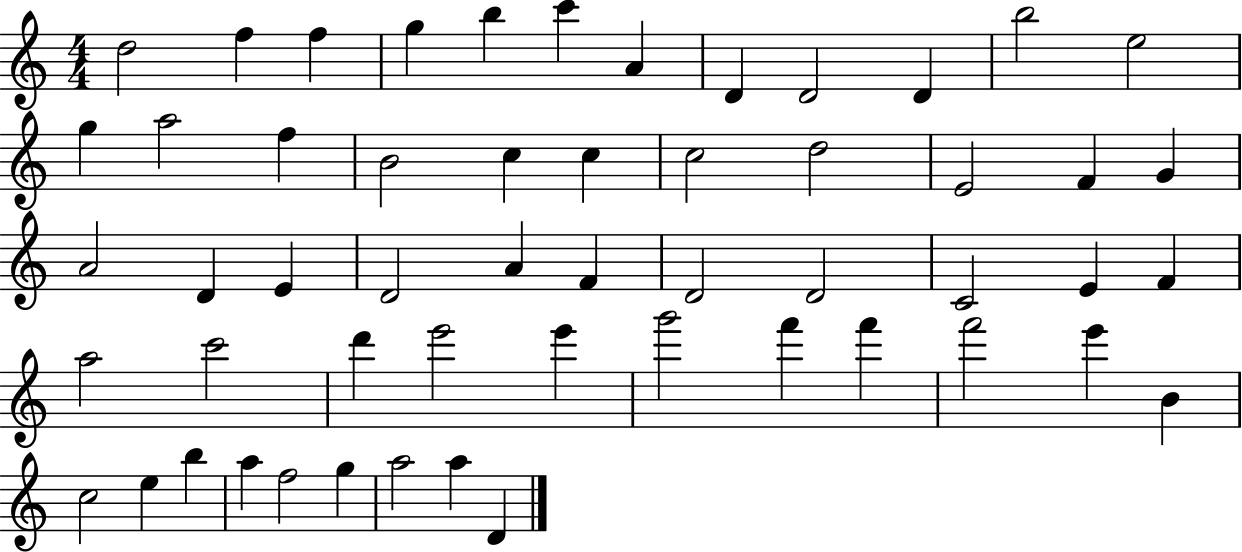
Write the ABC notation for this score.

X:1
T:
M:4/4
L:1/8
K:C
d4 f2 f2 | g2 b2 c'2 A2 | D2 D4 D2 | b4 e4 |
g2 a4 f2 | B4 c2 c2 | c4 d4 | E4 F2 G2 |
A4 D2 E2 | D4 A2 F2 | D4 D4 | C4 E2 F2 |
a4 c'4 | d'2 e'4 e'2 | g'4 f'2 f'2 | f'4 e'2 B2 |
c4 e2 b2 | a2 f4 g2 | a4 a2 D2 |]